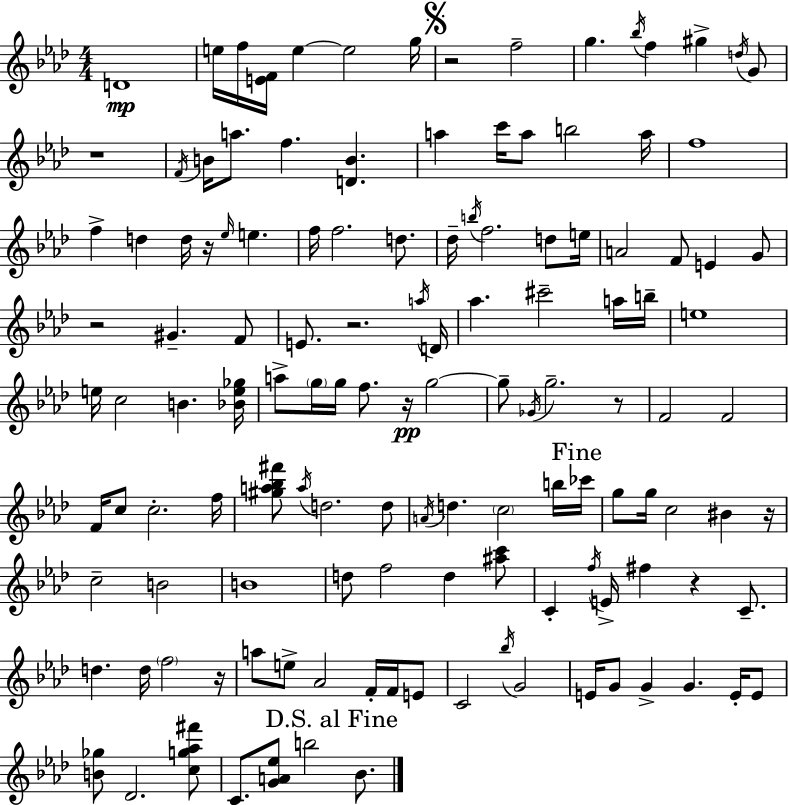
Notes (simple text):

D4/w E5/s F5/s [E4,F4]/s E5/q E5/h G5/s R/h F5/h G5/q. {Bb5/s} F5/q G#5/q {D5/s} G4/e R/w {F4/s} B4/s A5/e. F5/q. [D4,B4]/q. A5/q C6/s A5/e B5/h A5/s F5/w F5/q D5/q D5/s R/s {Eb5/s} E5/q. F5/s F5/h. D5/e. Db5/s {B5/s} F5/h. D5/e E5/s A4/h F4/e E4/q G4/e R/h G#4/q. F4/e E4/e. R/h. {A5/s} D4/s Ab5/q. C#6/h A5/s B5/s E5/w E5/s C5/h B4/q. [Bb4,E5,Gb5]/s A5/e G5/s G5/s F5/e. R/s G5/h G5/e {Gb4/s} G5/h. R/e F4/h F4/h F4/s C5/e C5/h. F5/s [G#5,A5,Bb5,F#6]/e {A5/s} D5/h. D5/e {A4/s} D5/q. C5/h B5/s Cb6/s G5/e G5/s C5/h B#4/q R/s C5/h B4/h B4/w D5/e F5/h D5/q [A#5,C6]/e C4/q {F5/s} E4/s F#5/q R/q C4/e. D5/q. D5/s F5/h R/s A5/e E5/e Ab4/h F4/s F4/s E4/e C4/h {Bb5/s} G4/h E4/s G4/e G4/q G4/q. E4/s E4/e [B4,Gb5]/e Db4/h. [C5,G5,Ab5,F#6]/e C4/e. [G4,A4,Eb5]/e B5/h Bb4/e.